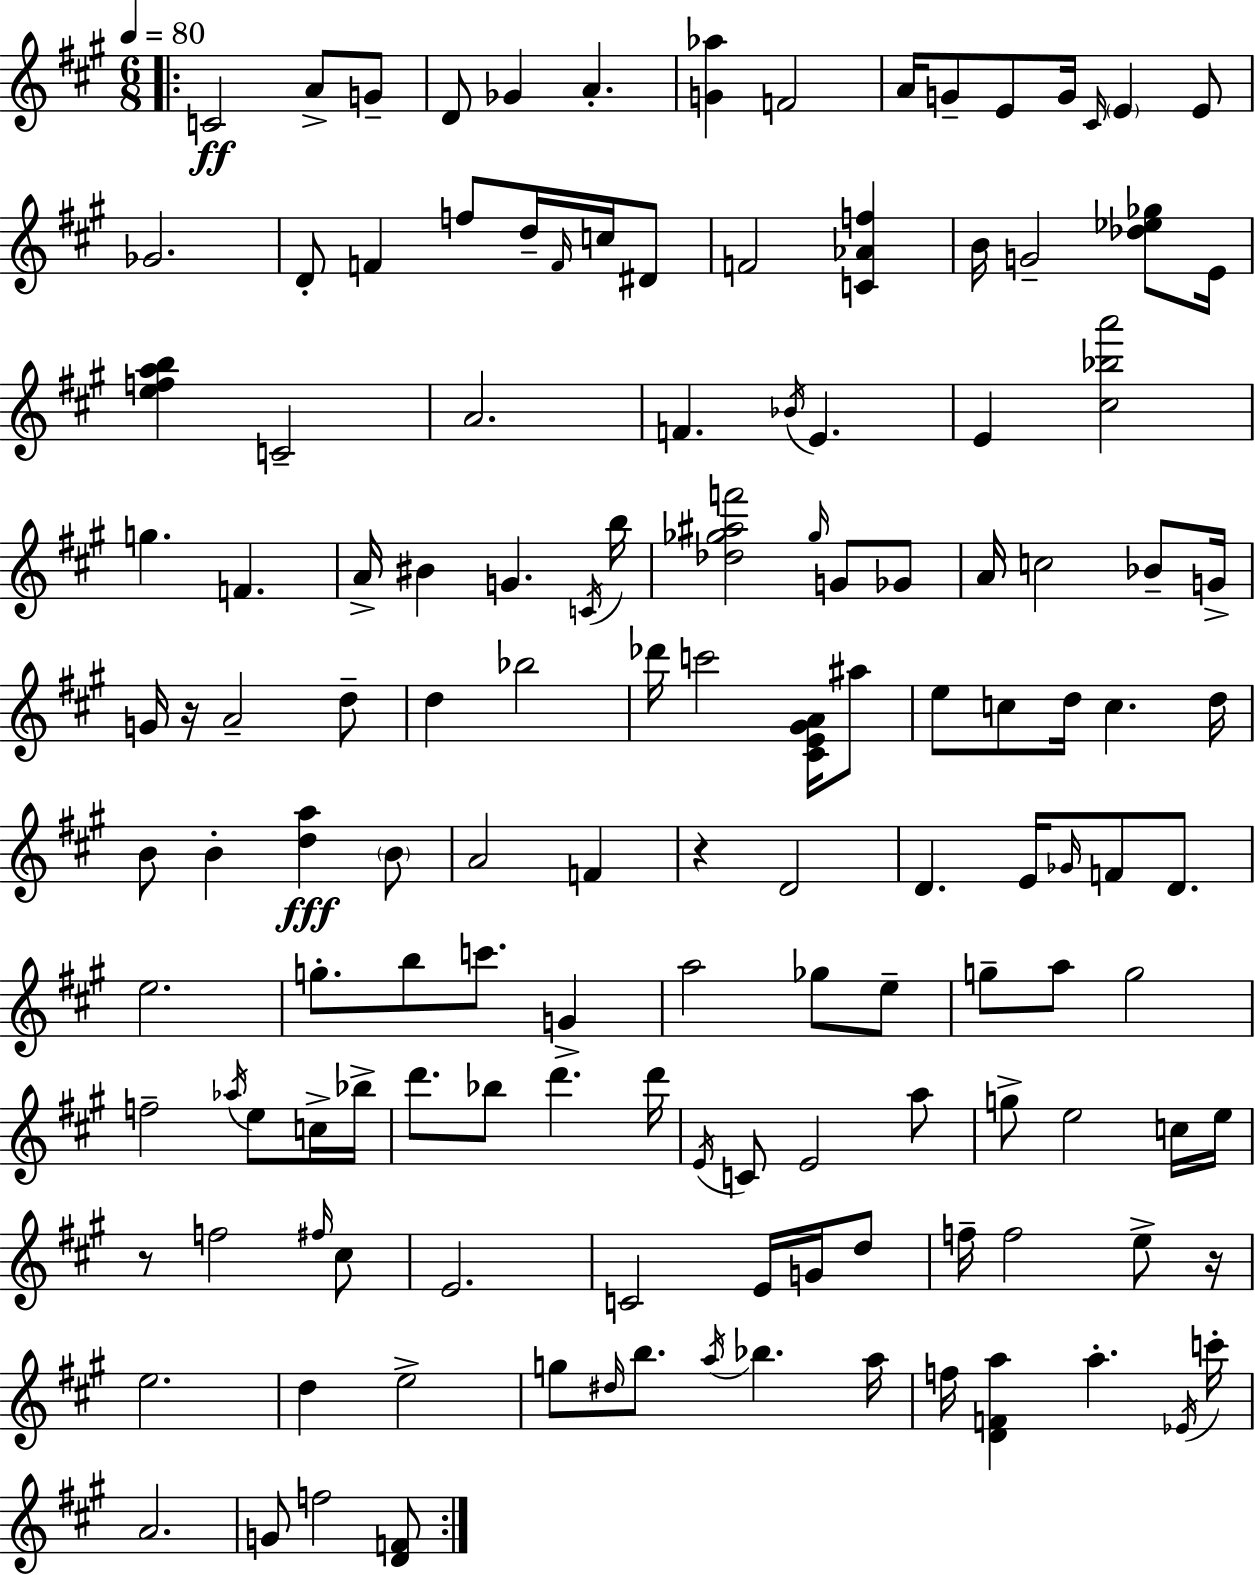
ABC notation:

X:1
T:
M:6/8
L:1/8
Q:1/4=80
K:A
|: !ff!=C4 !accent!A !tenuto!=G | D _G2 .A3 | [=G_a]2 =F4 | A/2 !tenuto!=G E =G/2 {C/2} E2 E |
_G6 | .D =F2 =f !tenuto!d/2 {=F/2} =c/2 ^D | =F4 [=C_A=f]2 | B/2 !tenuto!=G4 [_d_e_g] =E/2 |
[e=fab]2 !tenuto!=C4 | A6 | =F3 {/_B/2} E3 | E2 [c_ba']4 |
=g3 =F3 | !accent!A/2 ^B2 =G3 {/=C/2} =b/2 | [_d_g^a=f']4 {_g/2} =G _G | A/2 =c4 !tenuto!_B !accent!=G/2 |
=G/2 z/2 !tenuto!A4 !tenuto!d | d2 _b4 | _d'/2 =c'4 [^CEGA]/2 ^a | e =c d/2 =c3 d/2 |
B .B2 !fff![da]2 B | A4 =F2 | z2 D4 | D3 E/2 {_G/2} =F D3/2 |
e6 | .=g3/2 b =c'3/2 !accent!=G2 | a4 _g !tenuto!e | !tenuto!=g a =g4 |
!tenuto!=f4 {/_a/2} e !accent!=c/2 !accent!_b/2 | d'3/2 _b d'3 d'/2 | {/E/2} =C E4 a | !accent!=g e4 =c/2 e/2 |
z =f4 {^f/2} c | E6 | =C4 E/2 =G/2 d | !tenuto!=f/2 =f4 !accent!e z/2 |
e6 | d2 !accent!e4 | =g {^d/2} b3/2 {/a/2} _b3 a/2 | =f/2 [D=Fa]2 .a3 {/_E/2} .=c'/2 |
A6 | =G =f4 [D=F] :|